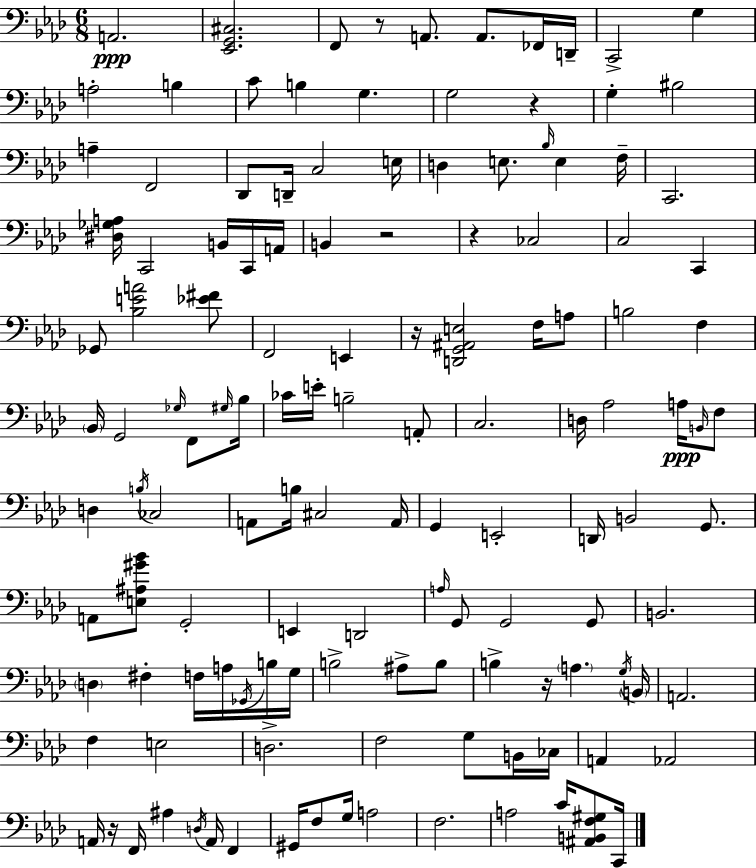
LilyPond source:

{
  \clef bass
  \numericTimeSignature
  \time 6/8
  \key aes \major
  a,2.\ppp | <ees, g, cis>2. | f,8 r8 a,8. a,8. fes,16 d,16-- | c,2-> g4 | \break a2-. b4 | c'8 b4 g4. | g2 r4 | g4-. bis2 | \break a4-- f,2 | des,8 d,16-- c2 e16 | d4 e8. \grace { bes16 } e4 f16-- | c,2. | \break <dis ges a>16 c,2 b,16 c,16 a,16 | b,4 r2 | r4 ces2 | c2 c,4 | \break ges,8 <bes e' a'>2 <ees' fis'>8 | f,2 e,4 | r16 <d, g, ais, e>2 f16 a8 | b2 f4 | \break \parenthesize bes,16 g,2 \grace { ges16 } f,8 \grace { gis16 } bes16 | ces'16 e'16-. b2-- a,8-. | c2. | d16 aes2 a16\ppp \grace { b,16 } f8 | \break d4 \acciaccatura { b16 } ces2 | a,8 b16 cis2 a,16 | g,4 e,2-. | d,16 b,2 g,8. | \break a,8 <e ais gis' bes'>8 g,2-. | e,4 d,2 | \grace { a16 } g,8 g,2 g,8 | b,2. | \break \parenthesize d4 fis4-. f16 a16 \acciaccatura { ges,16 } b16 g16 | b2-> ais8-> b8 | b4-> r16 \parenthesize a4. \acciaccatura { g16 } \parenthesize b,16 | a,2. | \break f4 e2 | d2.-> | f2 g8 b,16 ces16 | a,4 aes,2 | \break a,16 r16 f,16 ais4 \acciaccatura { d16 } a,16 f,4 | gis,16 f8 g16 a2 | f2. | a2 c'16 <ais, b, f gis>8 c,16 | \break \bar "|."
}